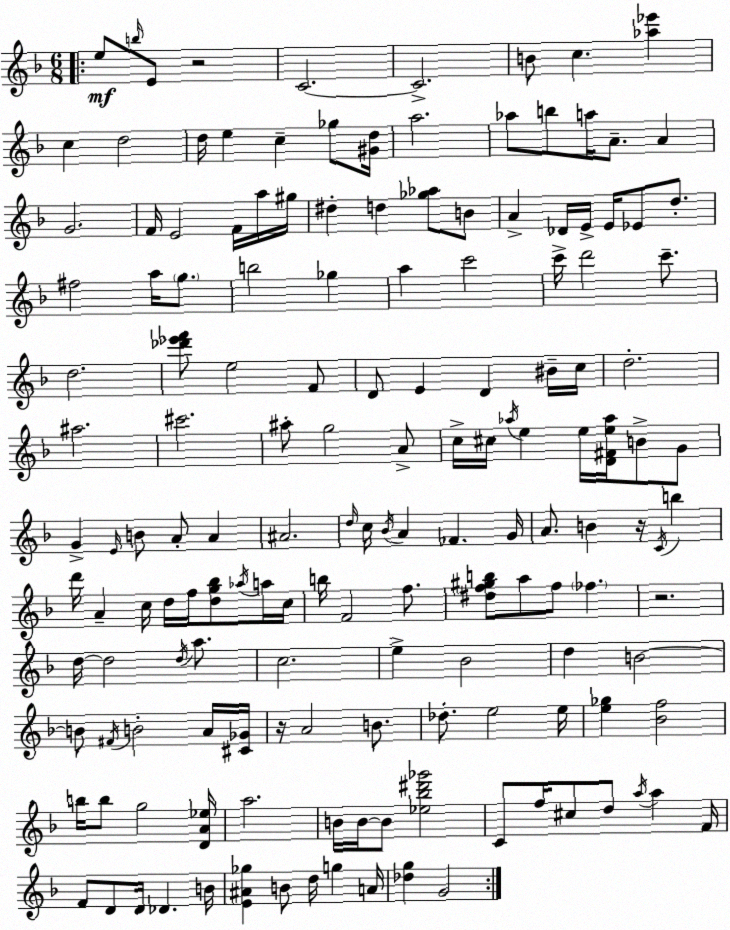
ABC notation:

X:1
T:
M:6/8
L:1/8
K:Dm
|: !mf!e {=b/2} E z4 | C6- | !accent!C6 | =B c3 [_a_e']2 |
c2 d4 | d/2 e2 !tenuto!c2 _g [^Gd]/2 | a6 | _a =b =a/2 !tenuto!=A3/2 =A2 |
G6 | F/2 E4 F/2 a/2 ^g/2 | .^d2 =d2 [_g_a] =B | !accent!A2 _D/2 !accent!E/2 E/2 _E .=d3/2 |
^f4 a/2 g3/2 | =b4 _g2 | a2 c'4 | !accent!c'/2 d'4 !tenuto!c'3/2 |
d6 | [_d'_e'f'] =e4 F | D E2 D2 !tenuto!^B/2 c/2 | .d6 |
^a6 | ^c'6 | .^a g4 !accent!=A | !accent!c/2 ^c/2 {/_a/2} e2 e/2 [D^Fe_a]/2 !accent!=B G |
!accent!G2 {E/2} =B .A A2 | ^A6 | {d/2} c/2 {/B/2} A2 _F3 G/2 | A3/2 =B2 z/2 {/C/2} =b2 |
d'/2 !tenuto!A2 c/2 d/2 f/2 [dgb] {/_a/2} =a/2 c/2 | =b/2 F4 f3/2 | [^df^g=b] a f _f3 | z6 |
d/2- d4 {/d/2} a3/2 | c6 | !accent!e2 B4 | d2 =B4- |
=B {/^F/2} .=B4 A/2 [^C_G]/2 | z/2 A4 =B3/2 | ._d3/2 e4 e/2 | [e_g]2 [Bf]4 |
=b/2 =b g4 [DA_e]/2 | a6 | =B/2 =B/2- =B [_e_b^d'_g']4 | C f/2 ^c d {/a/2} a2 F/2 |
F D D/2 _D3 =B/2 | [E^A_g]2 =B d/2 =g2 =A/2 | [_dg]2 G4 :|